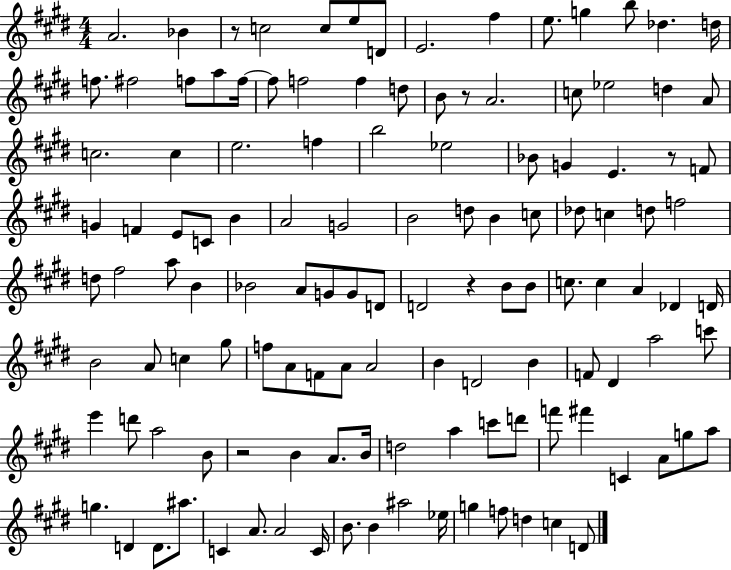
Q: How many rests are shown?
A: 5